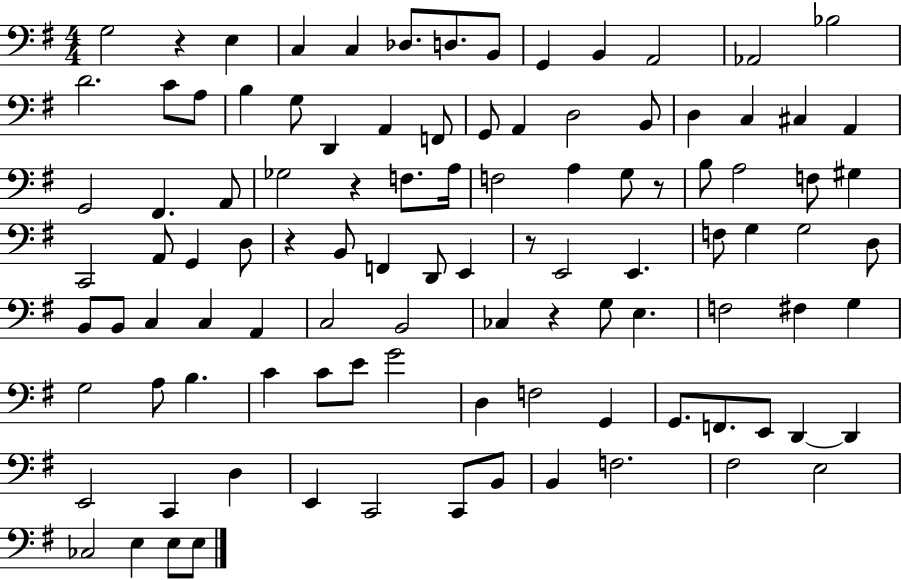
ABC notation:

X:1
T:
M:4/4
L:1/8
K:G clef=bass
G,4 z2 E,2 | C,2 C,2 _D,3/2 =D,3/2 B,, | G,,2 B,,2 A,,4 | _A,,4 _B,4 |
D6 C A, | B,2 G, D,,2 A,,2 =F,, | G,, A,,2 D,4 B,, | D,2 C,2 ^C,2 A,,2 |
G,,4 F,,3 A,, | _G,4 z2 =F,3/2 A,/2 | =F,4 A,2 G, z | B, A,4 =F, ^G,2 |
C,,4 A,, G,,2 D, | z2 B,, =F,,2 D,, E,,2 | z E,,4 E,,3 | =F, G,2 G,4 D, |
B,, B,, C,2 C,2 A,,2 | C,4 B,,4 | _C,2 z2 G, E,3 | =F,4 ^F,2 G,2 |
G,4 A, B,3 | C2 C E G4 | D,2 =F,4 G,,2 | G,,3/2 =F,,3/2 E,, D,,2- D,,2 |
E,,4 C,,2 D,2 | E,,2 C,,4 C,, B,, | B,,2 =F,6 | F,4 E,4 |
_C,4 E,2 E, E, |]